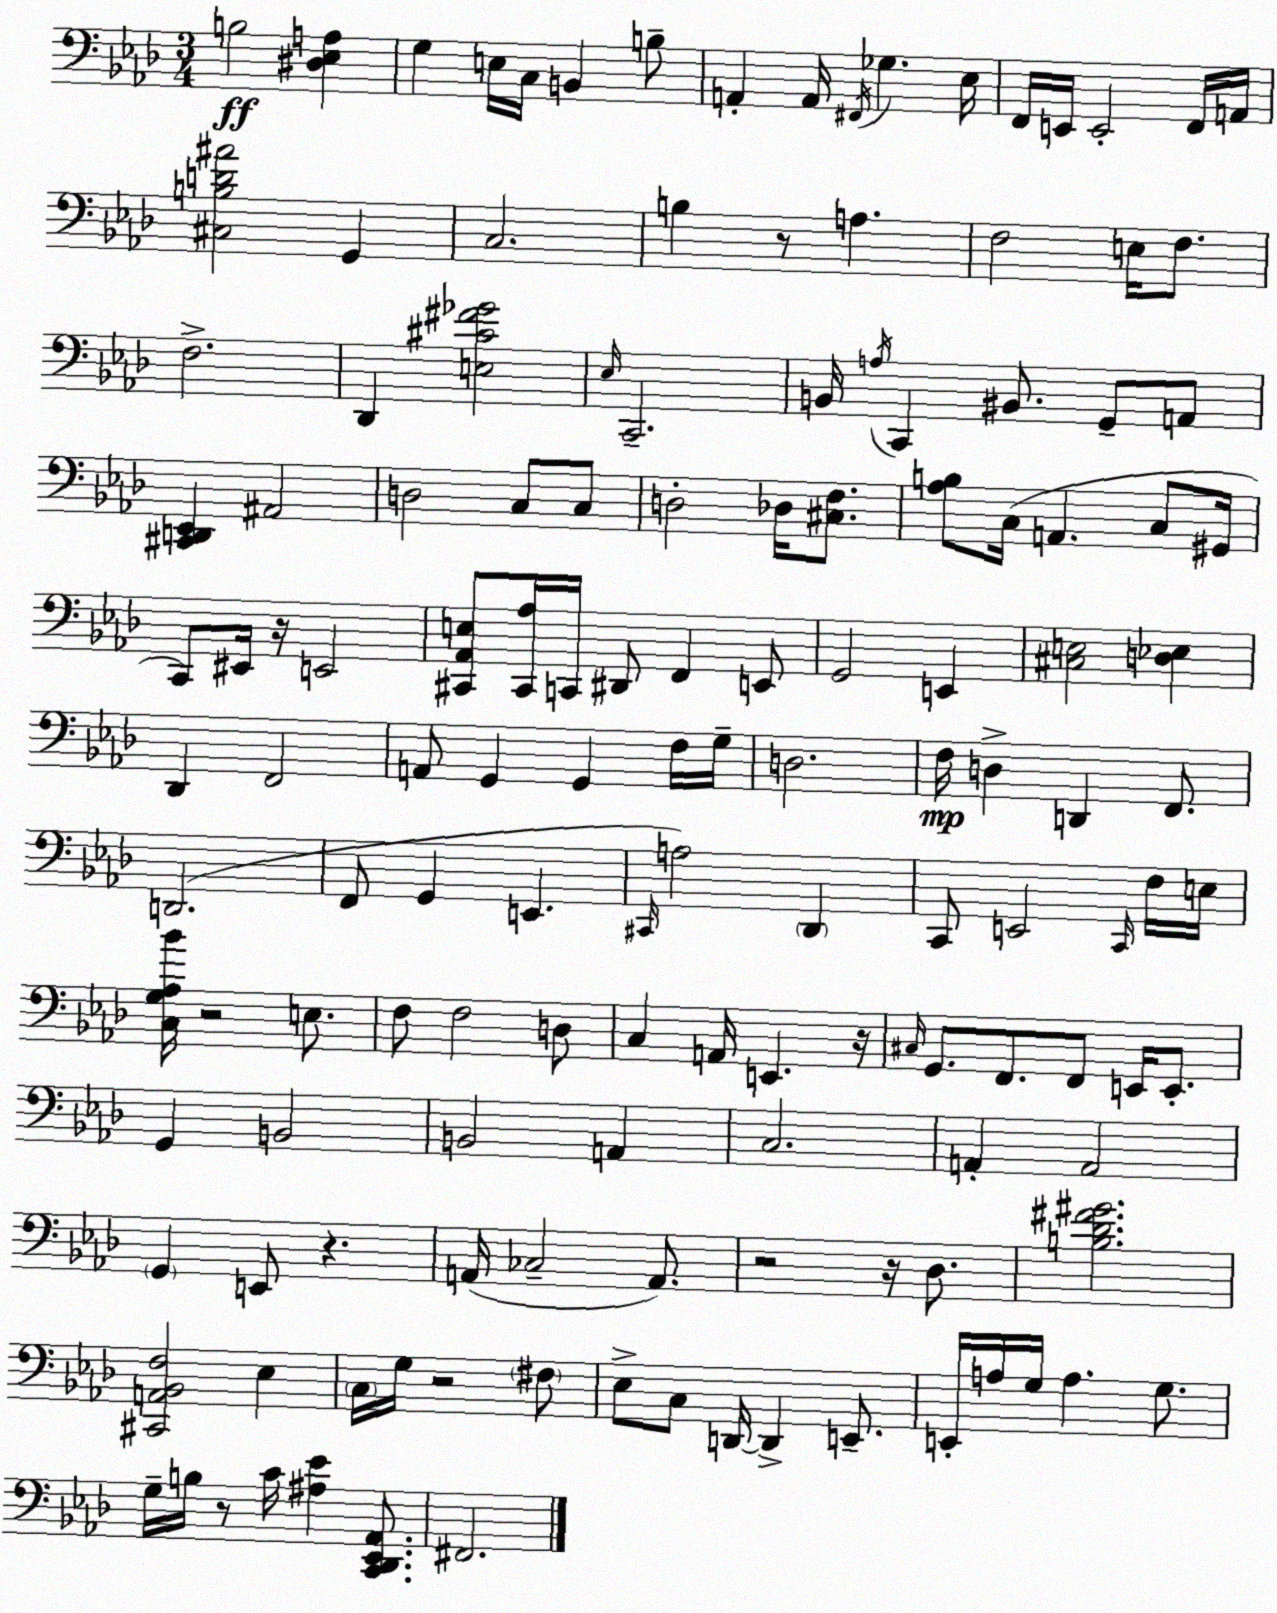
X:1
T:
M:3/4
L:1/8
K:Fm clef=bass
!ff!=B,4 [^D,E,=A,]2 | G,2 =E,/2 C,/2 =B,,2 !tenuto!=B, | .=A,,2 =A,,/2 {/^F,,/2} _G,3 E,/2 | F,,/2 =E,,/2 .=E,,4 F,,/2 =A,,/2 |
[^C,=B,=D^A]4 G,,2 | C,6 | =B,2 z =A,3 | F,4 =E,/2 F,3/2 |
!accent!F,6 | D,,2 [=E,^C^F_G]4 | {E,/2} !tenuto!C,,6 | =B,,/2 {/=A,/2} C,,2 ^B,,3/2 !tenuto!G,, =A,, |
[^C,,=D,,E,,]2 ^A,,4 | =D,4 C, C, | .=D,4 _D,/2 [^C,F,]3/2 | [A,=B,] (C,/2 =A,,3 C, ^G,,/2 |
C,,) ^E,,/2 z/2 =E,,4 | [^C,,A,,=E,] [^C,,A,]/2 =C,,/2 ^D,, F,,2 =E,, | G,,4 =E,,2 | [^C,=E,]4 [=D,_E,]2 |
D,,2 F,,4 | =A,, G,,2 G,,2 F,/2 !tenuto!G,/2 | =D,6 | !mp!F,/2 !accent!=D,2 =D,,2 F,,3/2 |
(=D,,6 | F,, G,,2 =E,,3 | {^C,,/2} =A,4) D,,2 | C,, =E,,4 {C,,/2} F,/2 =E,/2 |
[C,G,A,B]/2 z4 =E,3/2 | F, F,4 =D, | C,2 =A,,/2 =E,,3 z/2 | {^C,/2} G,,3/2 F,,3/2 F,, =E,,/2 .=E,,3/2 |
G,,2 =B,,4 | =B,,4 =A,,2 | C,6 | .=A,,2 =A,,4 |
G,,2 =E,, z3 | (=A,,/2 !tenuto!_C,4 =A,,3/2) | z4 z/2 D,3/2 | [=B,D^F^G]6 |
[^C,,=A,,B,,F,]4 E,2 | C,/2 G,/2 z4 ^F, | !accent!E, C, =D,,/2- !accent!=D,,2 !tenuto!=E,,3/2 | .=E,,/2 =A,/2 G,/2 =A,3 G,3/2 |
!tenuto!G,/2 =B,/2 z C/2 [^A,E]2 [C,,D,,E,,_A,,]3/2 | ^F,,6 |]